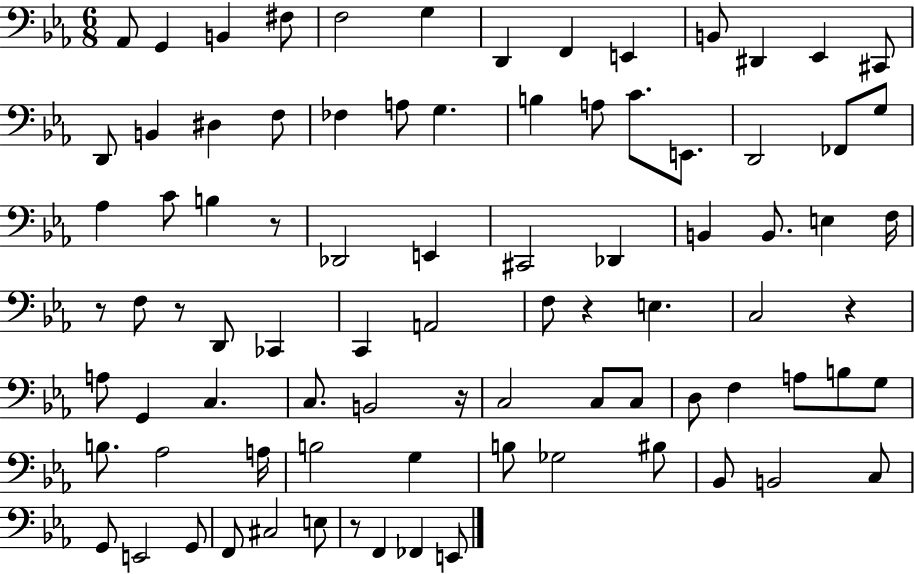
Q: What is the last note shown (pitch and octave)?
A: E2